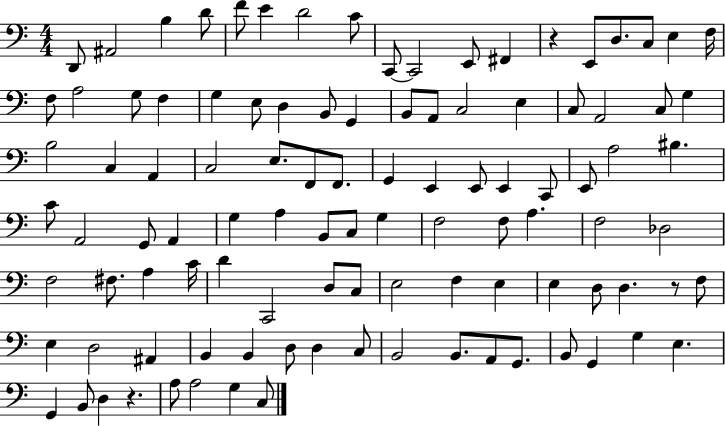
X:1
T:
M:4/4
L:1/8
K:C clef=bass
D,, ^A,,4 B,2 D | F E2 D4 C | C,,- C,,4 E,, ^F,,2 | z2 E,, D,3/2 C, E,2 F,/2 |
F, A,4 G, F,2 | G,2 E, D,2 B,, G,,2 | B,, A,, C,4 E,2 | C, A,,4 C, G,2 |
B,4 C,2 A,,2 | C,4 E,3/2 F,, F,,3/2 | G,,2 E,,2 E,, E,,2 C,, | E,, A,4 ^B,3 |
C A,,4 G,, A,,2 | G,2 A,2 B,, C, G,2 | F,4 F, A,3 | F,4 _D,4 |
F,4 ^F,3/2 A,2 C/2 | D2 C,,4 D, C, | E,4 F,2 E,2 | E,2 D, D,3 z F, |
E,2 D,4 ^A,,2 | B,,2 B,,2 D, D,2 C, | B,,4 B,,3/2 A,, G,,3/2 | B,, G,,2 G,2 E,3 |
G,,2 B,, D,2 z3 | A, A,4 G,2 C, |]